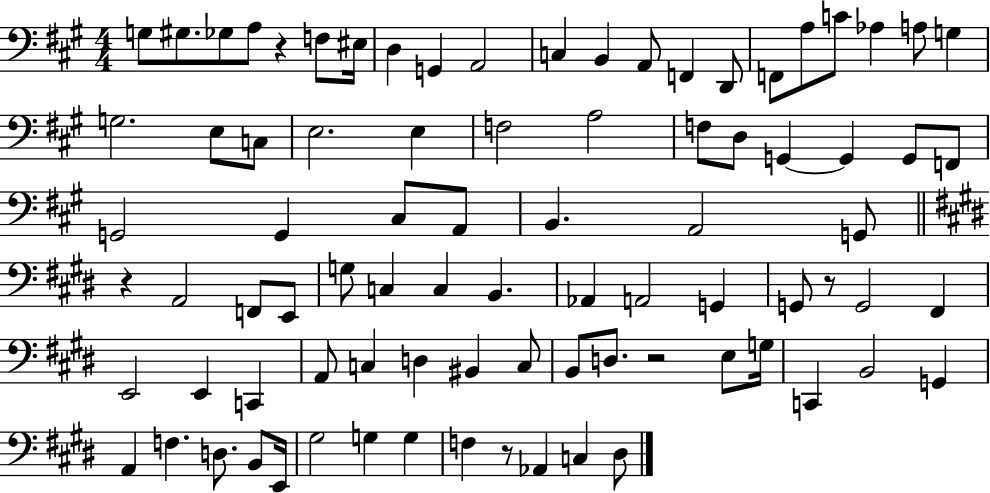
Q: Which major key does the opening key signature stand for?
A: A major